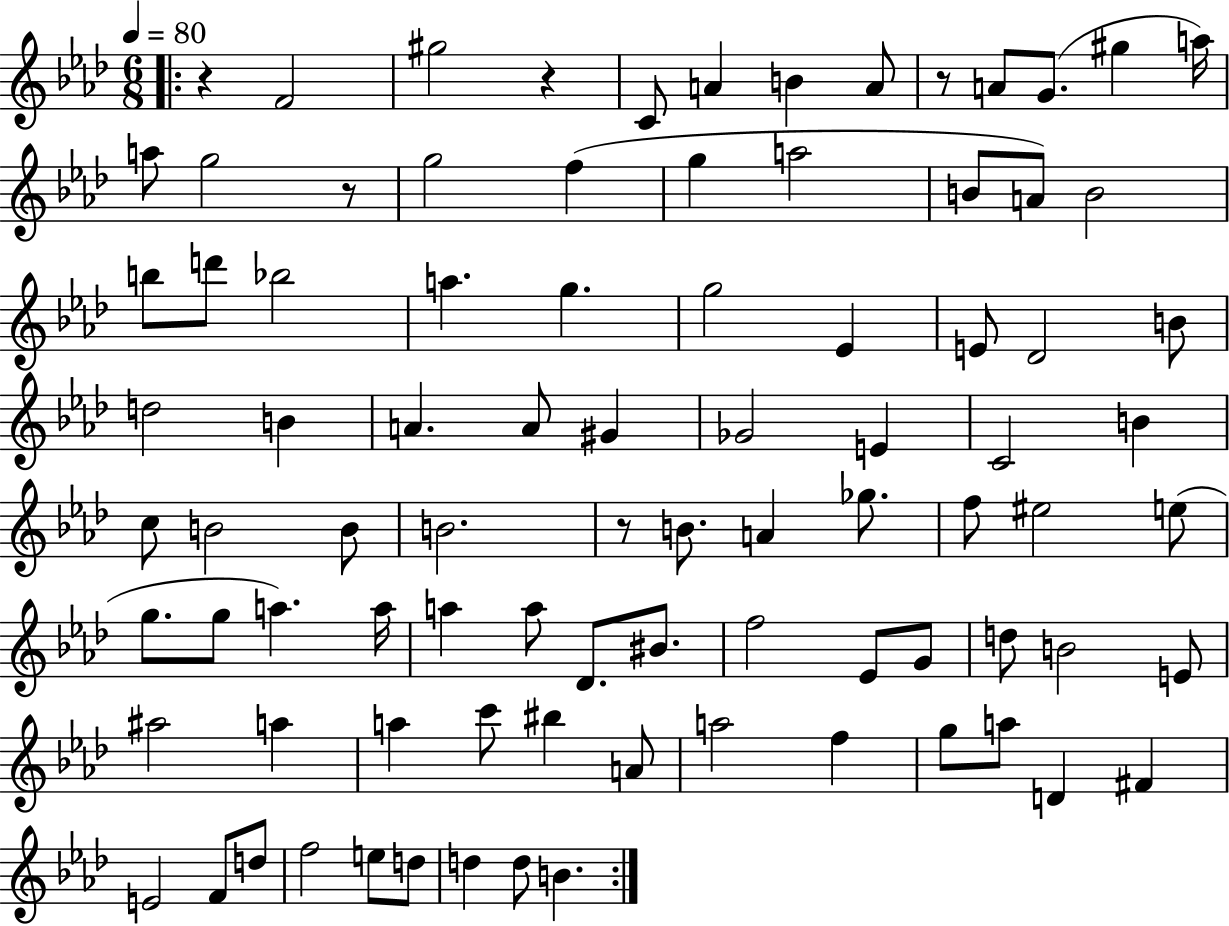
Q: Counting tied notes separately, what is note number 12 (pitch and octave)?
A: G5